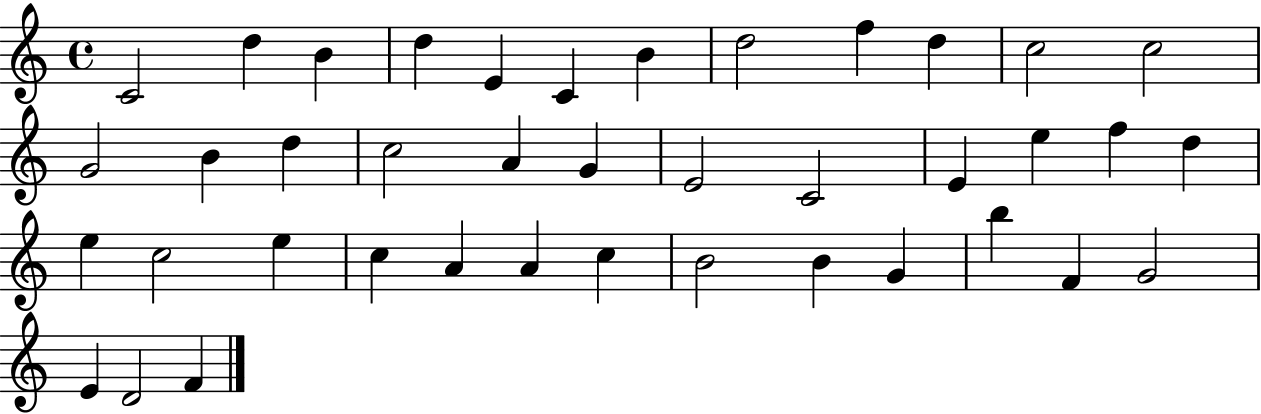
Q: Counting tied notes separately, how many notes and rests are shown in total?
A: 40